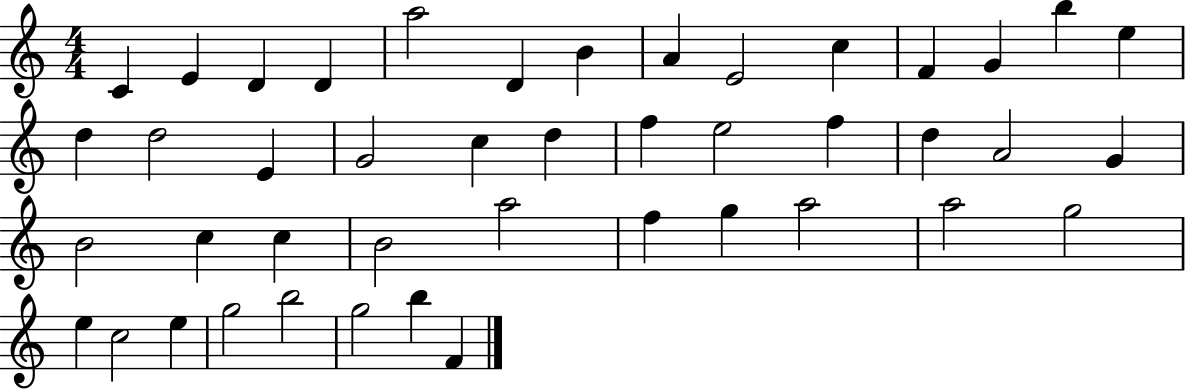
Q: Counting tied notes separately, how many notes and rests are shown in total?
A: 44